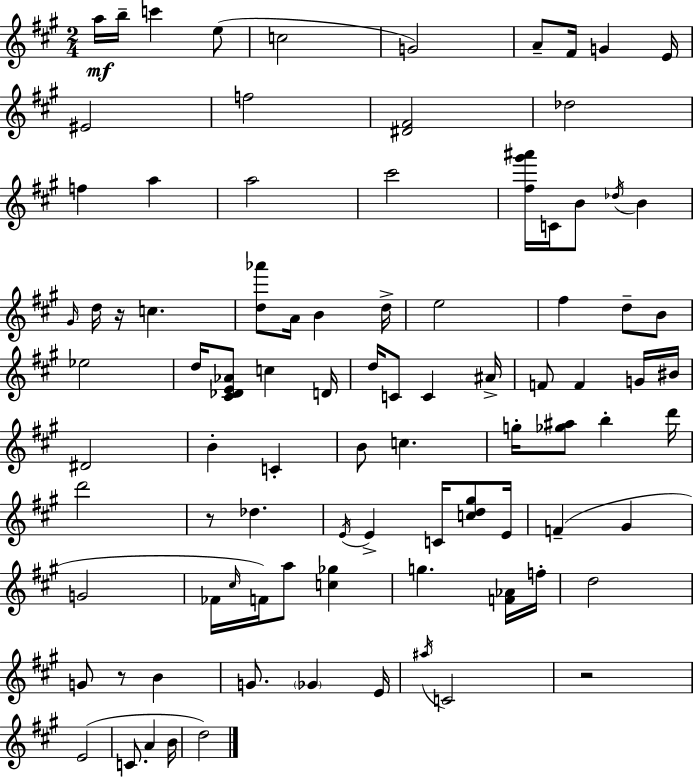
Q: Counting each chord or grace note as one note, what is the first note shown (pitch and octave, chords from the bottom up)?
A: A5